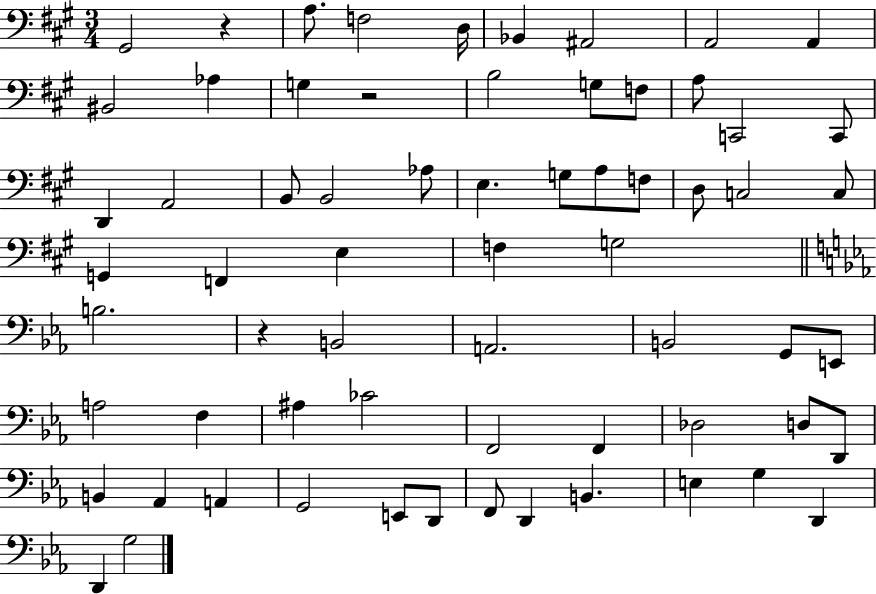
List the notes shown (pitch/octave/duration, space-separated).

G#2/h R/q A3/e. F3/h D3/s Bb2/q A#2/h A2/h A2/q B#2/h Ab3/q G3/q R/h B3/h G3/e F3/e A3/e C2/h C2/e D2/q A2/h B2/e B2/h Ab3/e E3/q. G3/e A3/e F3/e D3/e C3/h C3/e G2/q F2/q E3/q F3/q G3/h B3/h. R/q B2/h A2/h. B2/h G2/e E2/e A3/h F3/q A#3/q Cb4/h F2/h F2/q Db3/h D3/e D2/e B2/q Ab2/q A2/q G2/h E2/e D2/e F2/e D2/q B2/q. E3/q G3/q D2/q D2/q G3/h